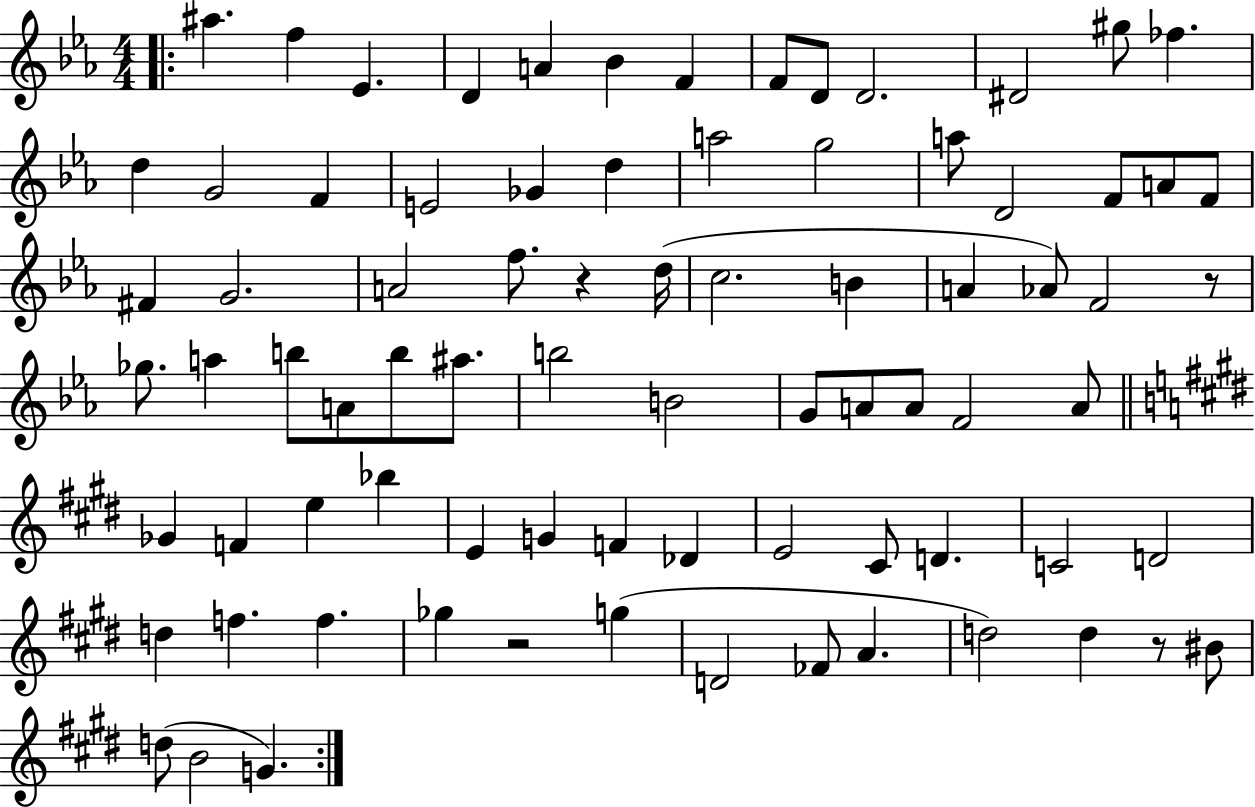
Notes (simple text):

A#5/q. F5/q Eb4/q. D4/q A4/q Bb4/q F4/q F4/e D4/e D4/h. D#4/h G#5/e Fb5/q. D5/q G4/h F4/q E4/h Gb4/q D5/q A5/h G5/h A5/e D4/h F4/e A4/e F4/e F#4/q G4/h. A4/h F5/e. R/q D5/s C5/h. B4/q A4/q Ab4/e F4/h R/e Gb5/e. A5/q B5/e A4/e B5/e A#5/e. B5/h B4/h G4/e A4/e A4/e F4/h A4/e Gb4/q F4/q E5/q Bb5/q E4/q G4/q F4/q Db4/q E4/h C#4/e D4/q. C4/h D4/h D5/q F5/q. F5/q. Gb5/q R/h G5/q D4/h Fb4/e A4/q. D5/h D5/q R/e B#4/e D5/e B4/h G4/q.